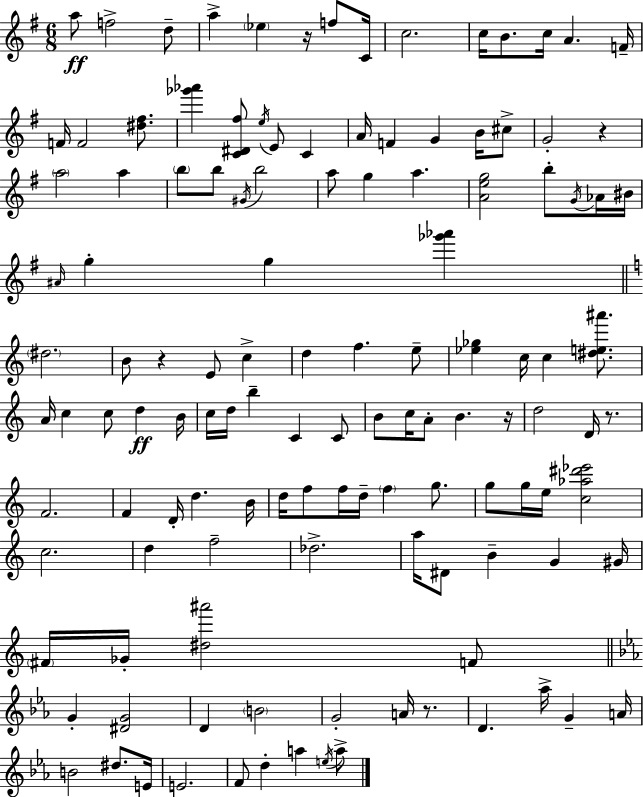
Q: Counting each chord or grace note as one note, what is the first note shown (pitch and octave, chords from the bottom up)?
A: A5